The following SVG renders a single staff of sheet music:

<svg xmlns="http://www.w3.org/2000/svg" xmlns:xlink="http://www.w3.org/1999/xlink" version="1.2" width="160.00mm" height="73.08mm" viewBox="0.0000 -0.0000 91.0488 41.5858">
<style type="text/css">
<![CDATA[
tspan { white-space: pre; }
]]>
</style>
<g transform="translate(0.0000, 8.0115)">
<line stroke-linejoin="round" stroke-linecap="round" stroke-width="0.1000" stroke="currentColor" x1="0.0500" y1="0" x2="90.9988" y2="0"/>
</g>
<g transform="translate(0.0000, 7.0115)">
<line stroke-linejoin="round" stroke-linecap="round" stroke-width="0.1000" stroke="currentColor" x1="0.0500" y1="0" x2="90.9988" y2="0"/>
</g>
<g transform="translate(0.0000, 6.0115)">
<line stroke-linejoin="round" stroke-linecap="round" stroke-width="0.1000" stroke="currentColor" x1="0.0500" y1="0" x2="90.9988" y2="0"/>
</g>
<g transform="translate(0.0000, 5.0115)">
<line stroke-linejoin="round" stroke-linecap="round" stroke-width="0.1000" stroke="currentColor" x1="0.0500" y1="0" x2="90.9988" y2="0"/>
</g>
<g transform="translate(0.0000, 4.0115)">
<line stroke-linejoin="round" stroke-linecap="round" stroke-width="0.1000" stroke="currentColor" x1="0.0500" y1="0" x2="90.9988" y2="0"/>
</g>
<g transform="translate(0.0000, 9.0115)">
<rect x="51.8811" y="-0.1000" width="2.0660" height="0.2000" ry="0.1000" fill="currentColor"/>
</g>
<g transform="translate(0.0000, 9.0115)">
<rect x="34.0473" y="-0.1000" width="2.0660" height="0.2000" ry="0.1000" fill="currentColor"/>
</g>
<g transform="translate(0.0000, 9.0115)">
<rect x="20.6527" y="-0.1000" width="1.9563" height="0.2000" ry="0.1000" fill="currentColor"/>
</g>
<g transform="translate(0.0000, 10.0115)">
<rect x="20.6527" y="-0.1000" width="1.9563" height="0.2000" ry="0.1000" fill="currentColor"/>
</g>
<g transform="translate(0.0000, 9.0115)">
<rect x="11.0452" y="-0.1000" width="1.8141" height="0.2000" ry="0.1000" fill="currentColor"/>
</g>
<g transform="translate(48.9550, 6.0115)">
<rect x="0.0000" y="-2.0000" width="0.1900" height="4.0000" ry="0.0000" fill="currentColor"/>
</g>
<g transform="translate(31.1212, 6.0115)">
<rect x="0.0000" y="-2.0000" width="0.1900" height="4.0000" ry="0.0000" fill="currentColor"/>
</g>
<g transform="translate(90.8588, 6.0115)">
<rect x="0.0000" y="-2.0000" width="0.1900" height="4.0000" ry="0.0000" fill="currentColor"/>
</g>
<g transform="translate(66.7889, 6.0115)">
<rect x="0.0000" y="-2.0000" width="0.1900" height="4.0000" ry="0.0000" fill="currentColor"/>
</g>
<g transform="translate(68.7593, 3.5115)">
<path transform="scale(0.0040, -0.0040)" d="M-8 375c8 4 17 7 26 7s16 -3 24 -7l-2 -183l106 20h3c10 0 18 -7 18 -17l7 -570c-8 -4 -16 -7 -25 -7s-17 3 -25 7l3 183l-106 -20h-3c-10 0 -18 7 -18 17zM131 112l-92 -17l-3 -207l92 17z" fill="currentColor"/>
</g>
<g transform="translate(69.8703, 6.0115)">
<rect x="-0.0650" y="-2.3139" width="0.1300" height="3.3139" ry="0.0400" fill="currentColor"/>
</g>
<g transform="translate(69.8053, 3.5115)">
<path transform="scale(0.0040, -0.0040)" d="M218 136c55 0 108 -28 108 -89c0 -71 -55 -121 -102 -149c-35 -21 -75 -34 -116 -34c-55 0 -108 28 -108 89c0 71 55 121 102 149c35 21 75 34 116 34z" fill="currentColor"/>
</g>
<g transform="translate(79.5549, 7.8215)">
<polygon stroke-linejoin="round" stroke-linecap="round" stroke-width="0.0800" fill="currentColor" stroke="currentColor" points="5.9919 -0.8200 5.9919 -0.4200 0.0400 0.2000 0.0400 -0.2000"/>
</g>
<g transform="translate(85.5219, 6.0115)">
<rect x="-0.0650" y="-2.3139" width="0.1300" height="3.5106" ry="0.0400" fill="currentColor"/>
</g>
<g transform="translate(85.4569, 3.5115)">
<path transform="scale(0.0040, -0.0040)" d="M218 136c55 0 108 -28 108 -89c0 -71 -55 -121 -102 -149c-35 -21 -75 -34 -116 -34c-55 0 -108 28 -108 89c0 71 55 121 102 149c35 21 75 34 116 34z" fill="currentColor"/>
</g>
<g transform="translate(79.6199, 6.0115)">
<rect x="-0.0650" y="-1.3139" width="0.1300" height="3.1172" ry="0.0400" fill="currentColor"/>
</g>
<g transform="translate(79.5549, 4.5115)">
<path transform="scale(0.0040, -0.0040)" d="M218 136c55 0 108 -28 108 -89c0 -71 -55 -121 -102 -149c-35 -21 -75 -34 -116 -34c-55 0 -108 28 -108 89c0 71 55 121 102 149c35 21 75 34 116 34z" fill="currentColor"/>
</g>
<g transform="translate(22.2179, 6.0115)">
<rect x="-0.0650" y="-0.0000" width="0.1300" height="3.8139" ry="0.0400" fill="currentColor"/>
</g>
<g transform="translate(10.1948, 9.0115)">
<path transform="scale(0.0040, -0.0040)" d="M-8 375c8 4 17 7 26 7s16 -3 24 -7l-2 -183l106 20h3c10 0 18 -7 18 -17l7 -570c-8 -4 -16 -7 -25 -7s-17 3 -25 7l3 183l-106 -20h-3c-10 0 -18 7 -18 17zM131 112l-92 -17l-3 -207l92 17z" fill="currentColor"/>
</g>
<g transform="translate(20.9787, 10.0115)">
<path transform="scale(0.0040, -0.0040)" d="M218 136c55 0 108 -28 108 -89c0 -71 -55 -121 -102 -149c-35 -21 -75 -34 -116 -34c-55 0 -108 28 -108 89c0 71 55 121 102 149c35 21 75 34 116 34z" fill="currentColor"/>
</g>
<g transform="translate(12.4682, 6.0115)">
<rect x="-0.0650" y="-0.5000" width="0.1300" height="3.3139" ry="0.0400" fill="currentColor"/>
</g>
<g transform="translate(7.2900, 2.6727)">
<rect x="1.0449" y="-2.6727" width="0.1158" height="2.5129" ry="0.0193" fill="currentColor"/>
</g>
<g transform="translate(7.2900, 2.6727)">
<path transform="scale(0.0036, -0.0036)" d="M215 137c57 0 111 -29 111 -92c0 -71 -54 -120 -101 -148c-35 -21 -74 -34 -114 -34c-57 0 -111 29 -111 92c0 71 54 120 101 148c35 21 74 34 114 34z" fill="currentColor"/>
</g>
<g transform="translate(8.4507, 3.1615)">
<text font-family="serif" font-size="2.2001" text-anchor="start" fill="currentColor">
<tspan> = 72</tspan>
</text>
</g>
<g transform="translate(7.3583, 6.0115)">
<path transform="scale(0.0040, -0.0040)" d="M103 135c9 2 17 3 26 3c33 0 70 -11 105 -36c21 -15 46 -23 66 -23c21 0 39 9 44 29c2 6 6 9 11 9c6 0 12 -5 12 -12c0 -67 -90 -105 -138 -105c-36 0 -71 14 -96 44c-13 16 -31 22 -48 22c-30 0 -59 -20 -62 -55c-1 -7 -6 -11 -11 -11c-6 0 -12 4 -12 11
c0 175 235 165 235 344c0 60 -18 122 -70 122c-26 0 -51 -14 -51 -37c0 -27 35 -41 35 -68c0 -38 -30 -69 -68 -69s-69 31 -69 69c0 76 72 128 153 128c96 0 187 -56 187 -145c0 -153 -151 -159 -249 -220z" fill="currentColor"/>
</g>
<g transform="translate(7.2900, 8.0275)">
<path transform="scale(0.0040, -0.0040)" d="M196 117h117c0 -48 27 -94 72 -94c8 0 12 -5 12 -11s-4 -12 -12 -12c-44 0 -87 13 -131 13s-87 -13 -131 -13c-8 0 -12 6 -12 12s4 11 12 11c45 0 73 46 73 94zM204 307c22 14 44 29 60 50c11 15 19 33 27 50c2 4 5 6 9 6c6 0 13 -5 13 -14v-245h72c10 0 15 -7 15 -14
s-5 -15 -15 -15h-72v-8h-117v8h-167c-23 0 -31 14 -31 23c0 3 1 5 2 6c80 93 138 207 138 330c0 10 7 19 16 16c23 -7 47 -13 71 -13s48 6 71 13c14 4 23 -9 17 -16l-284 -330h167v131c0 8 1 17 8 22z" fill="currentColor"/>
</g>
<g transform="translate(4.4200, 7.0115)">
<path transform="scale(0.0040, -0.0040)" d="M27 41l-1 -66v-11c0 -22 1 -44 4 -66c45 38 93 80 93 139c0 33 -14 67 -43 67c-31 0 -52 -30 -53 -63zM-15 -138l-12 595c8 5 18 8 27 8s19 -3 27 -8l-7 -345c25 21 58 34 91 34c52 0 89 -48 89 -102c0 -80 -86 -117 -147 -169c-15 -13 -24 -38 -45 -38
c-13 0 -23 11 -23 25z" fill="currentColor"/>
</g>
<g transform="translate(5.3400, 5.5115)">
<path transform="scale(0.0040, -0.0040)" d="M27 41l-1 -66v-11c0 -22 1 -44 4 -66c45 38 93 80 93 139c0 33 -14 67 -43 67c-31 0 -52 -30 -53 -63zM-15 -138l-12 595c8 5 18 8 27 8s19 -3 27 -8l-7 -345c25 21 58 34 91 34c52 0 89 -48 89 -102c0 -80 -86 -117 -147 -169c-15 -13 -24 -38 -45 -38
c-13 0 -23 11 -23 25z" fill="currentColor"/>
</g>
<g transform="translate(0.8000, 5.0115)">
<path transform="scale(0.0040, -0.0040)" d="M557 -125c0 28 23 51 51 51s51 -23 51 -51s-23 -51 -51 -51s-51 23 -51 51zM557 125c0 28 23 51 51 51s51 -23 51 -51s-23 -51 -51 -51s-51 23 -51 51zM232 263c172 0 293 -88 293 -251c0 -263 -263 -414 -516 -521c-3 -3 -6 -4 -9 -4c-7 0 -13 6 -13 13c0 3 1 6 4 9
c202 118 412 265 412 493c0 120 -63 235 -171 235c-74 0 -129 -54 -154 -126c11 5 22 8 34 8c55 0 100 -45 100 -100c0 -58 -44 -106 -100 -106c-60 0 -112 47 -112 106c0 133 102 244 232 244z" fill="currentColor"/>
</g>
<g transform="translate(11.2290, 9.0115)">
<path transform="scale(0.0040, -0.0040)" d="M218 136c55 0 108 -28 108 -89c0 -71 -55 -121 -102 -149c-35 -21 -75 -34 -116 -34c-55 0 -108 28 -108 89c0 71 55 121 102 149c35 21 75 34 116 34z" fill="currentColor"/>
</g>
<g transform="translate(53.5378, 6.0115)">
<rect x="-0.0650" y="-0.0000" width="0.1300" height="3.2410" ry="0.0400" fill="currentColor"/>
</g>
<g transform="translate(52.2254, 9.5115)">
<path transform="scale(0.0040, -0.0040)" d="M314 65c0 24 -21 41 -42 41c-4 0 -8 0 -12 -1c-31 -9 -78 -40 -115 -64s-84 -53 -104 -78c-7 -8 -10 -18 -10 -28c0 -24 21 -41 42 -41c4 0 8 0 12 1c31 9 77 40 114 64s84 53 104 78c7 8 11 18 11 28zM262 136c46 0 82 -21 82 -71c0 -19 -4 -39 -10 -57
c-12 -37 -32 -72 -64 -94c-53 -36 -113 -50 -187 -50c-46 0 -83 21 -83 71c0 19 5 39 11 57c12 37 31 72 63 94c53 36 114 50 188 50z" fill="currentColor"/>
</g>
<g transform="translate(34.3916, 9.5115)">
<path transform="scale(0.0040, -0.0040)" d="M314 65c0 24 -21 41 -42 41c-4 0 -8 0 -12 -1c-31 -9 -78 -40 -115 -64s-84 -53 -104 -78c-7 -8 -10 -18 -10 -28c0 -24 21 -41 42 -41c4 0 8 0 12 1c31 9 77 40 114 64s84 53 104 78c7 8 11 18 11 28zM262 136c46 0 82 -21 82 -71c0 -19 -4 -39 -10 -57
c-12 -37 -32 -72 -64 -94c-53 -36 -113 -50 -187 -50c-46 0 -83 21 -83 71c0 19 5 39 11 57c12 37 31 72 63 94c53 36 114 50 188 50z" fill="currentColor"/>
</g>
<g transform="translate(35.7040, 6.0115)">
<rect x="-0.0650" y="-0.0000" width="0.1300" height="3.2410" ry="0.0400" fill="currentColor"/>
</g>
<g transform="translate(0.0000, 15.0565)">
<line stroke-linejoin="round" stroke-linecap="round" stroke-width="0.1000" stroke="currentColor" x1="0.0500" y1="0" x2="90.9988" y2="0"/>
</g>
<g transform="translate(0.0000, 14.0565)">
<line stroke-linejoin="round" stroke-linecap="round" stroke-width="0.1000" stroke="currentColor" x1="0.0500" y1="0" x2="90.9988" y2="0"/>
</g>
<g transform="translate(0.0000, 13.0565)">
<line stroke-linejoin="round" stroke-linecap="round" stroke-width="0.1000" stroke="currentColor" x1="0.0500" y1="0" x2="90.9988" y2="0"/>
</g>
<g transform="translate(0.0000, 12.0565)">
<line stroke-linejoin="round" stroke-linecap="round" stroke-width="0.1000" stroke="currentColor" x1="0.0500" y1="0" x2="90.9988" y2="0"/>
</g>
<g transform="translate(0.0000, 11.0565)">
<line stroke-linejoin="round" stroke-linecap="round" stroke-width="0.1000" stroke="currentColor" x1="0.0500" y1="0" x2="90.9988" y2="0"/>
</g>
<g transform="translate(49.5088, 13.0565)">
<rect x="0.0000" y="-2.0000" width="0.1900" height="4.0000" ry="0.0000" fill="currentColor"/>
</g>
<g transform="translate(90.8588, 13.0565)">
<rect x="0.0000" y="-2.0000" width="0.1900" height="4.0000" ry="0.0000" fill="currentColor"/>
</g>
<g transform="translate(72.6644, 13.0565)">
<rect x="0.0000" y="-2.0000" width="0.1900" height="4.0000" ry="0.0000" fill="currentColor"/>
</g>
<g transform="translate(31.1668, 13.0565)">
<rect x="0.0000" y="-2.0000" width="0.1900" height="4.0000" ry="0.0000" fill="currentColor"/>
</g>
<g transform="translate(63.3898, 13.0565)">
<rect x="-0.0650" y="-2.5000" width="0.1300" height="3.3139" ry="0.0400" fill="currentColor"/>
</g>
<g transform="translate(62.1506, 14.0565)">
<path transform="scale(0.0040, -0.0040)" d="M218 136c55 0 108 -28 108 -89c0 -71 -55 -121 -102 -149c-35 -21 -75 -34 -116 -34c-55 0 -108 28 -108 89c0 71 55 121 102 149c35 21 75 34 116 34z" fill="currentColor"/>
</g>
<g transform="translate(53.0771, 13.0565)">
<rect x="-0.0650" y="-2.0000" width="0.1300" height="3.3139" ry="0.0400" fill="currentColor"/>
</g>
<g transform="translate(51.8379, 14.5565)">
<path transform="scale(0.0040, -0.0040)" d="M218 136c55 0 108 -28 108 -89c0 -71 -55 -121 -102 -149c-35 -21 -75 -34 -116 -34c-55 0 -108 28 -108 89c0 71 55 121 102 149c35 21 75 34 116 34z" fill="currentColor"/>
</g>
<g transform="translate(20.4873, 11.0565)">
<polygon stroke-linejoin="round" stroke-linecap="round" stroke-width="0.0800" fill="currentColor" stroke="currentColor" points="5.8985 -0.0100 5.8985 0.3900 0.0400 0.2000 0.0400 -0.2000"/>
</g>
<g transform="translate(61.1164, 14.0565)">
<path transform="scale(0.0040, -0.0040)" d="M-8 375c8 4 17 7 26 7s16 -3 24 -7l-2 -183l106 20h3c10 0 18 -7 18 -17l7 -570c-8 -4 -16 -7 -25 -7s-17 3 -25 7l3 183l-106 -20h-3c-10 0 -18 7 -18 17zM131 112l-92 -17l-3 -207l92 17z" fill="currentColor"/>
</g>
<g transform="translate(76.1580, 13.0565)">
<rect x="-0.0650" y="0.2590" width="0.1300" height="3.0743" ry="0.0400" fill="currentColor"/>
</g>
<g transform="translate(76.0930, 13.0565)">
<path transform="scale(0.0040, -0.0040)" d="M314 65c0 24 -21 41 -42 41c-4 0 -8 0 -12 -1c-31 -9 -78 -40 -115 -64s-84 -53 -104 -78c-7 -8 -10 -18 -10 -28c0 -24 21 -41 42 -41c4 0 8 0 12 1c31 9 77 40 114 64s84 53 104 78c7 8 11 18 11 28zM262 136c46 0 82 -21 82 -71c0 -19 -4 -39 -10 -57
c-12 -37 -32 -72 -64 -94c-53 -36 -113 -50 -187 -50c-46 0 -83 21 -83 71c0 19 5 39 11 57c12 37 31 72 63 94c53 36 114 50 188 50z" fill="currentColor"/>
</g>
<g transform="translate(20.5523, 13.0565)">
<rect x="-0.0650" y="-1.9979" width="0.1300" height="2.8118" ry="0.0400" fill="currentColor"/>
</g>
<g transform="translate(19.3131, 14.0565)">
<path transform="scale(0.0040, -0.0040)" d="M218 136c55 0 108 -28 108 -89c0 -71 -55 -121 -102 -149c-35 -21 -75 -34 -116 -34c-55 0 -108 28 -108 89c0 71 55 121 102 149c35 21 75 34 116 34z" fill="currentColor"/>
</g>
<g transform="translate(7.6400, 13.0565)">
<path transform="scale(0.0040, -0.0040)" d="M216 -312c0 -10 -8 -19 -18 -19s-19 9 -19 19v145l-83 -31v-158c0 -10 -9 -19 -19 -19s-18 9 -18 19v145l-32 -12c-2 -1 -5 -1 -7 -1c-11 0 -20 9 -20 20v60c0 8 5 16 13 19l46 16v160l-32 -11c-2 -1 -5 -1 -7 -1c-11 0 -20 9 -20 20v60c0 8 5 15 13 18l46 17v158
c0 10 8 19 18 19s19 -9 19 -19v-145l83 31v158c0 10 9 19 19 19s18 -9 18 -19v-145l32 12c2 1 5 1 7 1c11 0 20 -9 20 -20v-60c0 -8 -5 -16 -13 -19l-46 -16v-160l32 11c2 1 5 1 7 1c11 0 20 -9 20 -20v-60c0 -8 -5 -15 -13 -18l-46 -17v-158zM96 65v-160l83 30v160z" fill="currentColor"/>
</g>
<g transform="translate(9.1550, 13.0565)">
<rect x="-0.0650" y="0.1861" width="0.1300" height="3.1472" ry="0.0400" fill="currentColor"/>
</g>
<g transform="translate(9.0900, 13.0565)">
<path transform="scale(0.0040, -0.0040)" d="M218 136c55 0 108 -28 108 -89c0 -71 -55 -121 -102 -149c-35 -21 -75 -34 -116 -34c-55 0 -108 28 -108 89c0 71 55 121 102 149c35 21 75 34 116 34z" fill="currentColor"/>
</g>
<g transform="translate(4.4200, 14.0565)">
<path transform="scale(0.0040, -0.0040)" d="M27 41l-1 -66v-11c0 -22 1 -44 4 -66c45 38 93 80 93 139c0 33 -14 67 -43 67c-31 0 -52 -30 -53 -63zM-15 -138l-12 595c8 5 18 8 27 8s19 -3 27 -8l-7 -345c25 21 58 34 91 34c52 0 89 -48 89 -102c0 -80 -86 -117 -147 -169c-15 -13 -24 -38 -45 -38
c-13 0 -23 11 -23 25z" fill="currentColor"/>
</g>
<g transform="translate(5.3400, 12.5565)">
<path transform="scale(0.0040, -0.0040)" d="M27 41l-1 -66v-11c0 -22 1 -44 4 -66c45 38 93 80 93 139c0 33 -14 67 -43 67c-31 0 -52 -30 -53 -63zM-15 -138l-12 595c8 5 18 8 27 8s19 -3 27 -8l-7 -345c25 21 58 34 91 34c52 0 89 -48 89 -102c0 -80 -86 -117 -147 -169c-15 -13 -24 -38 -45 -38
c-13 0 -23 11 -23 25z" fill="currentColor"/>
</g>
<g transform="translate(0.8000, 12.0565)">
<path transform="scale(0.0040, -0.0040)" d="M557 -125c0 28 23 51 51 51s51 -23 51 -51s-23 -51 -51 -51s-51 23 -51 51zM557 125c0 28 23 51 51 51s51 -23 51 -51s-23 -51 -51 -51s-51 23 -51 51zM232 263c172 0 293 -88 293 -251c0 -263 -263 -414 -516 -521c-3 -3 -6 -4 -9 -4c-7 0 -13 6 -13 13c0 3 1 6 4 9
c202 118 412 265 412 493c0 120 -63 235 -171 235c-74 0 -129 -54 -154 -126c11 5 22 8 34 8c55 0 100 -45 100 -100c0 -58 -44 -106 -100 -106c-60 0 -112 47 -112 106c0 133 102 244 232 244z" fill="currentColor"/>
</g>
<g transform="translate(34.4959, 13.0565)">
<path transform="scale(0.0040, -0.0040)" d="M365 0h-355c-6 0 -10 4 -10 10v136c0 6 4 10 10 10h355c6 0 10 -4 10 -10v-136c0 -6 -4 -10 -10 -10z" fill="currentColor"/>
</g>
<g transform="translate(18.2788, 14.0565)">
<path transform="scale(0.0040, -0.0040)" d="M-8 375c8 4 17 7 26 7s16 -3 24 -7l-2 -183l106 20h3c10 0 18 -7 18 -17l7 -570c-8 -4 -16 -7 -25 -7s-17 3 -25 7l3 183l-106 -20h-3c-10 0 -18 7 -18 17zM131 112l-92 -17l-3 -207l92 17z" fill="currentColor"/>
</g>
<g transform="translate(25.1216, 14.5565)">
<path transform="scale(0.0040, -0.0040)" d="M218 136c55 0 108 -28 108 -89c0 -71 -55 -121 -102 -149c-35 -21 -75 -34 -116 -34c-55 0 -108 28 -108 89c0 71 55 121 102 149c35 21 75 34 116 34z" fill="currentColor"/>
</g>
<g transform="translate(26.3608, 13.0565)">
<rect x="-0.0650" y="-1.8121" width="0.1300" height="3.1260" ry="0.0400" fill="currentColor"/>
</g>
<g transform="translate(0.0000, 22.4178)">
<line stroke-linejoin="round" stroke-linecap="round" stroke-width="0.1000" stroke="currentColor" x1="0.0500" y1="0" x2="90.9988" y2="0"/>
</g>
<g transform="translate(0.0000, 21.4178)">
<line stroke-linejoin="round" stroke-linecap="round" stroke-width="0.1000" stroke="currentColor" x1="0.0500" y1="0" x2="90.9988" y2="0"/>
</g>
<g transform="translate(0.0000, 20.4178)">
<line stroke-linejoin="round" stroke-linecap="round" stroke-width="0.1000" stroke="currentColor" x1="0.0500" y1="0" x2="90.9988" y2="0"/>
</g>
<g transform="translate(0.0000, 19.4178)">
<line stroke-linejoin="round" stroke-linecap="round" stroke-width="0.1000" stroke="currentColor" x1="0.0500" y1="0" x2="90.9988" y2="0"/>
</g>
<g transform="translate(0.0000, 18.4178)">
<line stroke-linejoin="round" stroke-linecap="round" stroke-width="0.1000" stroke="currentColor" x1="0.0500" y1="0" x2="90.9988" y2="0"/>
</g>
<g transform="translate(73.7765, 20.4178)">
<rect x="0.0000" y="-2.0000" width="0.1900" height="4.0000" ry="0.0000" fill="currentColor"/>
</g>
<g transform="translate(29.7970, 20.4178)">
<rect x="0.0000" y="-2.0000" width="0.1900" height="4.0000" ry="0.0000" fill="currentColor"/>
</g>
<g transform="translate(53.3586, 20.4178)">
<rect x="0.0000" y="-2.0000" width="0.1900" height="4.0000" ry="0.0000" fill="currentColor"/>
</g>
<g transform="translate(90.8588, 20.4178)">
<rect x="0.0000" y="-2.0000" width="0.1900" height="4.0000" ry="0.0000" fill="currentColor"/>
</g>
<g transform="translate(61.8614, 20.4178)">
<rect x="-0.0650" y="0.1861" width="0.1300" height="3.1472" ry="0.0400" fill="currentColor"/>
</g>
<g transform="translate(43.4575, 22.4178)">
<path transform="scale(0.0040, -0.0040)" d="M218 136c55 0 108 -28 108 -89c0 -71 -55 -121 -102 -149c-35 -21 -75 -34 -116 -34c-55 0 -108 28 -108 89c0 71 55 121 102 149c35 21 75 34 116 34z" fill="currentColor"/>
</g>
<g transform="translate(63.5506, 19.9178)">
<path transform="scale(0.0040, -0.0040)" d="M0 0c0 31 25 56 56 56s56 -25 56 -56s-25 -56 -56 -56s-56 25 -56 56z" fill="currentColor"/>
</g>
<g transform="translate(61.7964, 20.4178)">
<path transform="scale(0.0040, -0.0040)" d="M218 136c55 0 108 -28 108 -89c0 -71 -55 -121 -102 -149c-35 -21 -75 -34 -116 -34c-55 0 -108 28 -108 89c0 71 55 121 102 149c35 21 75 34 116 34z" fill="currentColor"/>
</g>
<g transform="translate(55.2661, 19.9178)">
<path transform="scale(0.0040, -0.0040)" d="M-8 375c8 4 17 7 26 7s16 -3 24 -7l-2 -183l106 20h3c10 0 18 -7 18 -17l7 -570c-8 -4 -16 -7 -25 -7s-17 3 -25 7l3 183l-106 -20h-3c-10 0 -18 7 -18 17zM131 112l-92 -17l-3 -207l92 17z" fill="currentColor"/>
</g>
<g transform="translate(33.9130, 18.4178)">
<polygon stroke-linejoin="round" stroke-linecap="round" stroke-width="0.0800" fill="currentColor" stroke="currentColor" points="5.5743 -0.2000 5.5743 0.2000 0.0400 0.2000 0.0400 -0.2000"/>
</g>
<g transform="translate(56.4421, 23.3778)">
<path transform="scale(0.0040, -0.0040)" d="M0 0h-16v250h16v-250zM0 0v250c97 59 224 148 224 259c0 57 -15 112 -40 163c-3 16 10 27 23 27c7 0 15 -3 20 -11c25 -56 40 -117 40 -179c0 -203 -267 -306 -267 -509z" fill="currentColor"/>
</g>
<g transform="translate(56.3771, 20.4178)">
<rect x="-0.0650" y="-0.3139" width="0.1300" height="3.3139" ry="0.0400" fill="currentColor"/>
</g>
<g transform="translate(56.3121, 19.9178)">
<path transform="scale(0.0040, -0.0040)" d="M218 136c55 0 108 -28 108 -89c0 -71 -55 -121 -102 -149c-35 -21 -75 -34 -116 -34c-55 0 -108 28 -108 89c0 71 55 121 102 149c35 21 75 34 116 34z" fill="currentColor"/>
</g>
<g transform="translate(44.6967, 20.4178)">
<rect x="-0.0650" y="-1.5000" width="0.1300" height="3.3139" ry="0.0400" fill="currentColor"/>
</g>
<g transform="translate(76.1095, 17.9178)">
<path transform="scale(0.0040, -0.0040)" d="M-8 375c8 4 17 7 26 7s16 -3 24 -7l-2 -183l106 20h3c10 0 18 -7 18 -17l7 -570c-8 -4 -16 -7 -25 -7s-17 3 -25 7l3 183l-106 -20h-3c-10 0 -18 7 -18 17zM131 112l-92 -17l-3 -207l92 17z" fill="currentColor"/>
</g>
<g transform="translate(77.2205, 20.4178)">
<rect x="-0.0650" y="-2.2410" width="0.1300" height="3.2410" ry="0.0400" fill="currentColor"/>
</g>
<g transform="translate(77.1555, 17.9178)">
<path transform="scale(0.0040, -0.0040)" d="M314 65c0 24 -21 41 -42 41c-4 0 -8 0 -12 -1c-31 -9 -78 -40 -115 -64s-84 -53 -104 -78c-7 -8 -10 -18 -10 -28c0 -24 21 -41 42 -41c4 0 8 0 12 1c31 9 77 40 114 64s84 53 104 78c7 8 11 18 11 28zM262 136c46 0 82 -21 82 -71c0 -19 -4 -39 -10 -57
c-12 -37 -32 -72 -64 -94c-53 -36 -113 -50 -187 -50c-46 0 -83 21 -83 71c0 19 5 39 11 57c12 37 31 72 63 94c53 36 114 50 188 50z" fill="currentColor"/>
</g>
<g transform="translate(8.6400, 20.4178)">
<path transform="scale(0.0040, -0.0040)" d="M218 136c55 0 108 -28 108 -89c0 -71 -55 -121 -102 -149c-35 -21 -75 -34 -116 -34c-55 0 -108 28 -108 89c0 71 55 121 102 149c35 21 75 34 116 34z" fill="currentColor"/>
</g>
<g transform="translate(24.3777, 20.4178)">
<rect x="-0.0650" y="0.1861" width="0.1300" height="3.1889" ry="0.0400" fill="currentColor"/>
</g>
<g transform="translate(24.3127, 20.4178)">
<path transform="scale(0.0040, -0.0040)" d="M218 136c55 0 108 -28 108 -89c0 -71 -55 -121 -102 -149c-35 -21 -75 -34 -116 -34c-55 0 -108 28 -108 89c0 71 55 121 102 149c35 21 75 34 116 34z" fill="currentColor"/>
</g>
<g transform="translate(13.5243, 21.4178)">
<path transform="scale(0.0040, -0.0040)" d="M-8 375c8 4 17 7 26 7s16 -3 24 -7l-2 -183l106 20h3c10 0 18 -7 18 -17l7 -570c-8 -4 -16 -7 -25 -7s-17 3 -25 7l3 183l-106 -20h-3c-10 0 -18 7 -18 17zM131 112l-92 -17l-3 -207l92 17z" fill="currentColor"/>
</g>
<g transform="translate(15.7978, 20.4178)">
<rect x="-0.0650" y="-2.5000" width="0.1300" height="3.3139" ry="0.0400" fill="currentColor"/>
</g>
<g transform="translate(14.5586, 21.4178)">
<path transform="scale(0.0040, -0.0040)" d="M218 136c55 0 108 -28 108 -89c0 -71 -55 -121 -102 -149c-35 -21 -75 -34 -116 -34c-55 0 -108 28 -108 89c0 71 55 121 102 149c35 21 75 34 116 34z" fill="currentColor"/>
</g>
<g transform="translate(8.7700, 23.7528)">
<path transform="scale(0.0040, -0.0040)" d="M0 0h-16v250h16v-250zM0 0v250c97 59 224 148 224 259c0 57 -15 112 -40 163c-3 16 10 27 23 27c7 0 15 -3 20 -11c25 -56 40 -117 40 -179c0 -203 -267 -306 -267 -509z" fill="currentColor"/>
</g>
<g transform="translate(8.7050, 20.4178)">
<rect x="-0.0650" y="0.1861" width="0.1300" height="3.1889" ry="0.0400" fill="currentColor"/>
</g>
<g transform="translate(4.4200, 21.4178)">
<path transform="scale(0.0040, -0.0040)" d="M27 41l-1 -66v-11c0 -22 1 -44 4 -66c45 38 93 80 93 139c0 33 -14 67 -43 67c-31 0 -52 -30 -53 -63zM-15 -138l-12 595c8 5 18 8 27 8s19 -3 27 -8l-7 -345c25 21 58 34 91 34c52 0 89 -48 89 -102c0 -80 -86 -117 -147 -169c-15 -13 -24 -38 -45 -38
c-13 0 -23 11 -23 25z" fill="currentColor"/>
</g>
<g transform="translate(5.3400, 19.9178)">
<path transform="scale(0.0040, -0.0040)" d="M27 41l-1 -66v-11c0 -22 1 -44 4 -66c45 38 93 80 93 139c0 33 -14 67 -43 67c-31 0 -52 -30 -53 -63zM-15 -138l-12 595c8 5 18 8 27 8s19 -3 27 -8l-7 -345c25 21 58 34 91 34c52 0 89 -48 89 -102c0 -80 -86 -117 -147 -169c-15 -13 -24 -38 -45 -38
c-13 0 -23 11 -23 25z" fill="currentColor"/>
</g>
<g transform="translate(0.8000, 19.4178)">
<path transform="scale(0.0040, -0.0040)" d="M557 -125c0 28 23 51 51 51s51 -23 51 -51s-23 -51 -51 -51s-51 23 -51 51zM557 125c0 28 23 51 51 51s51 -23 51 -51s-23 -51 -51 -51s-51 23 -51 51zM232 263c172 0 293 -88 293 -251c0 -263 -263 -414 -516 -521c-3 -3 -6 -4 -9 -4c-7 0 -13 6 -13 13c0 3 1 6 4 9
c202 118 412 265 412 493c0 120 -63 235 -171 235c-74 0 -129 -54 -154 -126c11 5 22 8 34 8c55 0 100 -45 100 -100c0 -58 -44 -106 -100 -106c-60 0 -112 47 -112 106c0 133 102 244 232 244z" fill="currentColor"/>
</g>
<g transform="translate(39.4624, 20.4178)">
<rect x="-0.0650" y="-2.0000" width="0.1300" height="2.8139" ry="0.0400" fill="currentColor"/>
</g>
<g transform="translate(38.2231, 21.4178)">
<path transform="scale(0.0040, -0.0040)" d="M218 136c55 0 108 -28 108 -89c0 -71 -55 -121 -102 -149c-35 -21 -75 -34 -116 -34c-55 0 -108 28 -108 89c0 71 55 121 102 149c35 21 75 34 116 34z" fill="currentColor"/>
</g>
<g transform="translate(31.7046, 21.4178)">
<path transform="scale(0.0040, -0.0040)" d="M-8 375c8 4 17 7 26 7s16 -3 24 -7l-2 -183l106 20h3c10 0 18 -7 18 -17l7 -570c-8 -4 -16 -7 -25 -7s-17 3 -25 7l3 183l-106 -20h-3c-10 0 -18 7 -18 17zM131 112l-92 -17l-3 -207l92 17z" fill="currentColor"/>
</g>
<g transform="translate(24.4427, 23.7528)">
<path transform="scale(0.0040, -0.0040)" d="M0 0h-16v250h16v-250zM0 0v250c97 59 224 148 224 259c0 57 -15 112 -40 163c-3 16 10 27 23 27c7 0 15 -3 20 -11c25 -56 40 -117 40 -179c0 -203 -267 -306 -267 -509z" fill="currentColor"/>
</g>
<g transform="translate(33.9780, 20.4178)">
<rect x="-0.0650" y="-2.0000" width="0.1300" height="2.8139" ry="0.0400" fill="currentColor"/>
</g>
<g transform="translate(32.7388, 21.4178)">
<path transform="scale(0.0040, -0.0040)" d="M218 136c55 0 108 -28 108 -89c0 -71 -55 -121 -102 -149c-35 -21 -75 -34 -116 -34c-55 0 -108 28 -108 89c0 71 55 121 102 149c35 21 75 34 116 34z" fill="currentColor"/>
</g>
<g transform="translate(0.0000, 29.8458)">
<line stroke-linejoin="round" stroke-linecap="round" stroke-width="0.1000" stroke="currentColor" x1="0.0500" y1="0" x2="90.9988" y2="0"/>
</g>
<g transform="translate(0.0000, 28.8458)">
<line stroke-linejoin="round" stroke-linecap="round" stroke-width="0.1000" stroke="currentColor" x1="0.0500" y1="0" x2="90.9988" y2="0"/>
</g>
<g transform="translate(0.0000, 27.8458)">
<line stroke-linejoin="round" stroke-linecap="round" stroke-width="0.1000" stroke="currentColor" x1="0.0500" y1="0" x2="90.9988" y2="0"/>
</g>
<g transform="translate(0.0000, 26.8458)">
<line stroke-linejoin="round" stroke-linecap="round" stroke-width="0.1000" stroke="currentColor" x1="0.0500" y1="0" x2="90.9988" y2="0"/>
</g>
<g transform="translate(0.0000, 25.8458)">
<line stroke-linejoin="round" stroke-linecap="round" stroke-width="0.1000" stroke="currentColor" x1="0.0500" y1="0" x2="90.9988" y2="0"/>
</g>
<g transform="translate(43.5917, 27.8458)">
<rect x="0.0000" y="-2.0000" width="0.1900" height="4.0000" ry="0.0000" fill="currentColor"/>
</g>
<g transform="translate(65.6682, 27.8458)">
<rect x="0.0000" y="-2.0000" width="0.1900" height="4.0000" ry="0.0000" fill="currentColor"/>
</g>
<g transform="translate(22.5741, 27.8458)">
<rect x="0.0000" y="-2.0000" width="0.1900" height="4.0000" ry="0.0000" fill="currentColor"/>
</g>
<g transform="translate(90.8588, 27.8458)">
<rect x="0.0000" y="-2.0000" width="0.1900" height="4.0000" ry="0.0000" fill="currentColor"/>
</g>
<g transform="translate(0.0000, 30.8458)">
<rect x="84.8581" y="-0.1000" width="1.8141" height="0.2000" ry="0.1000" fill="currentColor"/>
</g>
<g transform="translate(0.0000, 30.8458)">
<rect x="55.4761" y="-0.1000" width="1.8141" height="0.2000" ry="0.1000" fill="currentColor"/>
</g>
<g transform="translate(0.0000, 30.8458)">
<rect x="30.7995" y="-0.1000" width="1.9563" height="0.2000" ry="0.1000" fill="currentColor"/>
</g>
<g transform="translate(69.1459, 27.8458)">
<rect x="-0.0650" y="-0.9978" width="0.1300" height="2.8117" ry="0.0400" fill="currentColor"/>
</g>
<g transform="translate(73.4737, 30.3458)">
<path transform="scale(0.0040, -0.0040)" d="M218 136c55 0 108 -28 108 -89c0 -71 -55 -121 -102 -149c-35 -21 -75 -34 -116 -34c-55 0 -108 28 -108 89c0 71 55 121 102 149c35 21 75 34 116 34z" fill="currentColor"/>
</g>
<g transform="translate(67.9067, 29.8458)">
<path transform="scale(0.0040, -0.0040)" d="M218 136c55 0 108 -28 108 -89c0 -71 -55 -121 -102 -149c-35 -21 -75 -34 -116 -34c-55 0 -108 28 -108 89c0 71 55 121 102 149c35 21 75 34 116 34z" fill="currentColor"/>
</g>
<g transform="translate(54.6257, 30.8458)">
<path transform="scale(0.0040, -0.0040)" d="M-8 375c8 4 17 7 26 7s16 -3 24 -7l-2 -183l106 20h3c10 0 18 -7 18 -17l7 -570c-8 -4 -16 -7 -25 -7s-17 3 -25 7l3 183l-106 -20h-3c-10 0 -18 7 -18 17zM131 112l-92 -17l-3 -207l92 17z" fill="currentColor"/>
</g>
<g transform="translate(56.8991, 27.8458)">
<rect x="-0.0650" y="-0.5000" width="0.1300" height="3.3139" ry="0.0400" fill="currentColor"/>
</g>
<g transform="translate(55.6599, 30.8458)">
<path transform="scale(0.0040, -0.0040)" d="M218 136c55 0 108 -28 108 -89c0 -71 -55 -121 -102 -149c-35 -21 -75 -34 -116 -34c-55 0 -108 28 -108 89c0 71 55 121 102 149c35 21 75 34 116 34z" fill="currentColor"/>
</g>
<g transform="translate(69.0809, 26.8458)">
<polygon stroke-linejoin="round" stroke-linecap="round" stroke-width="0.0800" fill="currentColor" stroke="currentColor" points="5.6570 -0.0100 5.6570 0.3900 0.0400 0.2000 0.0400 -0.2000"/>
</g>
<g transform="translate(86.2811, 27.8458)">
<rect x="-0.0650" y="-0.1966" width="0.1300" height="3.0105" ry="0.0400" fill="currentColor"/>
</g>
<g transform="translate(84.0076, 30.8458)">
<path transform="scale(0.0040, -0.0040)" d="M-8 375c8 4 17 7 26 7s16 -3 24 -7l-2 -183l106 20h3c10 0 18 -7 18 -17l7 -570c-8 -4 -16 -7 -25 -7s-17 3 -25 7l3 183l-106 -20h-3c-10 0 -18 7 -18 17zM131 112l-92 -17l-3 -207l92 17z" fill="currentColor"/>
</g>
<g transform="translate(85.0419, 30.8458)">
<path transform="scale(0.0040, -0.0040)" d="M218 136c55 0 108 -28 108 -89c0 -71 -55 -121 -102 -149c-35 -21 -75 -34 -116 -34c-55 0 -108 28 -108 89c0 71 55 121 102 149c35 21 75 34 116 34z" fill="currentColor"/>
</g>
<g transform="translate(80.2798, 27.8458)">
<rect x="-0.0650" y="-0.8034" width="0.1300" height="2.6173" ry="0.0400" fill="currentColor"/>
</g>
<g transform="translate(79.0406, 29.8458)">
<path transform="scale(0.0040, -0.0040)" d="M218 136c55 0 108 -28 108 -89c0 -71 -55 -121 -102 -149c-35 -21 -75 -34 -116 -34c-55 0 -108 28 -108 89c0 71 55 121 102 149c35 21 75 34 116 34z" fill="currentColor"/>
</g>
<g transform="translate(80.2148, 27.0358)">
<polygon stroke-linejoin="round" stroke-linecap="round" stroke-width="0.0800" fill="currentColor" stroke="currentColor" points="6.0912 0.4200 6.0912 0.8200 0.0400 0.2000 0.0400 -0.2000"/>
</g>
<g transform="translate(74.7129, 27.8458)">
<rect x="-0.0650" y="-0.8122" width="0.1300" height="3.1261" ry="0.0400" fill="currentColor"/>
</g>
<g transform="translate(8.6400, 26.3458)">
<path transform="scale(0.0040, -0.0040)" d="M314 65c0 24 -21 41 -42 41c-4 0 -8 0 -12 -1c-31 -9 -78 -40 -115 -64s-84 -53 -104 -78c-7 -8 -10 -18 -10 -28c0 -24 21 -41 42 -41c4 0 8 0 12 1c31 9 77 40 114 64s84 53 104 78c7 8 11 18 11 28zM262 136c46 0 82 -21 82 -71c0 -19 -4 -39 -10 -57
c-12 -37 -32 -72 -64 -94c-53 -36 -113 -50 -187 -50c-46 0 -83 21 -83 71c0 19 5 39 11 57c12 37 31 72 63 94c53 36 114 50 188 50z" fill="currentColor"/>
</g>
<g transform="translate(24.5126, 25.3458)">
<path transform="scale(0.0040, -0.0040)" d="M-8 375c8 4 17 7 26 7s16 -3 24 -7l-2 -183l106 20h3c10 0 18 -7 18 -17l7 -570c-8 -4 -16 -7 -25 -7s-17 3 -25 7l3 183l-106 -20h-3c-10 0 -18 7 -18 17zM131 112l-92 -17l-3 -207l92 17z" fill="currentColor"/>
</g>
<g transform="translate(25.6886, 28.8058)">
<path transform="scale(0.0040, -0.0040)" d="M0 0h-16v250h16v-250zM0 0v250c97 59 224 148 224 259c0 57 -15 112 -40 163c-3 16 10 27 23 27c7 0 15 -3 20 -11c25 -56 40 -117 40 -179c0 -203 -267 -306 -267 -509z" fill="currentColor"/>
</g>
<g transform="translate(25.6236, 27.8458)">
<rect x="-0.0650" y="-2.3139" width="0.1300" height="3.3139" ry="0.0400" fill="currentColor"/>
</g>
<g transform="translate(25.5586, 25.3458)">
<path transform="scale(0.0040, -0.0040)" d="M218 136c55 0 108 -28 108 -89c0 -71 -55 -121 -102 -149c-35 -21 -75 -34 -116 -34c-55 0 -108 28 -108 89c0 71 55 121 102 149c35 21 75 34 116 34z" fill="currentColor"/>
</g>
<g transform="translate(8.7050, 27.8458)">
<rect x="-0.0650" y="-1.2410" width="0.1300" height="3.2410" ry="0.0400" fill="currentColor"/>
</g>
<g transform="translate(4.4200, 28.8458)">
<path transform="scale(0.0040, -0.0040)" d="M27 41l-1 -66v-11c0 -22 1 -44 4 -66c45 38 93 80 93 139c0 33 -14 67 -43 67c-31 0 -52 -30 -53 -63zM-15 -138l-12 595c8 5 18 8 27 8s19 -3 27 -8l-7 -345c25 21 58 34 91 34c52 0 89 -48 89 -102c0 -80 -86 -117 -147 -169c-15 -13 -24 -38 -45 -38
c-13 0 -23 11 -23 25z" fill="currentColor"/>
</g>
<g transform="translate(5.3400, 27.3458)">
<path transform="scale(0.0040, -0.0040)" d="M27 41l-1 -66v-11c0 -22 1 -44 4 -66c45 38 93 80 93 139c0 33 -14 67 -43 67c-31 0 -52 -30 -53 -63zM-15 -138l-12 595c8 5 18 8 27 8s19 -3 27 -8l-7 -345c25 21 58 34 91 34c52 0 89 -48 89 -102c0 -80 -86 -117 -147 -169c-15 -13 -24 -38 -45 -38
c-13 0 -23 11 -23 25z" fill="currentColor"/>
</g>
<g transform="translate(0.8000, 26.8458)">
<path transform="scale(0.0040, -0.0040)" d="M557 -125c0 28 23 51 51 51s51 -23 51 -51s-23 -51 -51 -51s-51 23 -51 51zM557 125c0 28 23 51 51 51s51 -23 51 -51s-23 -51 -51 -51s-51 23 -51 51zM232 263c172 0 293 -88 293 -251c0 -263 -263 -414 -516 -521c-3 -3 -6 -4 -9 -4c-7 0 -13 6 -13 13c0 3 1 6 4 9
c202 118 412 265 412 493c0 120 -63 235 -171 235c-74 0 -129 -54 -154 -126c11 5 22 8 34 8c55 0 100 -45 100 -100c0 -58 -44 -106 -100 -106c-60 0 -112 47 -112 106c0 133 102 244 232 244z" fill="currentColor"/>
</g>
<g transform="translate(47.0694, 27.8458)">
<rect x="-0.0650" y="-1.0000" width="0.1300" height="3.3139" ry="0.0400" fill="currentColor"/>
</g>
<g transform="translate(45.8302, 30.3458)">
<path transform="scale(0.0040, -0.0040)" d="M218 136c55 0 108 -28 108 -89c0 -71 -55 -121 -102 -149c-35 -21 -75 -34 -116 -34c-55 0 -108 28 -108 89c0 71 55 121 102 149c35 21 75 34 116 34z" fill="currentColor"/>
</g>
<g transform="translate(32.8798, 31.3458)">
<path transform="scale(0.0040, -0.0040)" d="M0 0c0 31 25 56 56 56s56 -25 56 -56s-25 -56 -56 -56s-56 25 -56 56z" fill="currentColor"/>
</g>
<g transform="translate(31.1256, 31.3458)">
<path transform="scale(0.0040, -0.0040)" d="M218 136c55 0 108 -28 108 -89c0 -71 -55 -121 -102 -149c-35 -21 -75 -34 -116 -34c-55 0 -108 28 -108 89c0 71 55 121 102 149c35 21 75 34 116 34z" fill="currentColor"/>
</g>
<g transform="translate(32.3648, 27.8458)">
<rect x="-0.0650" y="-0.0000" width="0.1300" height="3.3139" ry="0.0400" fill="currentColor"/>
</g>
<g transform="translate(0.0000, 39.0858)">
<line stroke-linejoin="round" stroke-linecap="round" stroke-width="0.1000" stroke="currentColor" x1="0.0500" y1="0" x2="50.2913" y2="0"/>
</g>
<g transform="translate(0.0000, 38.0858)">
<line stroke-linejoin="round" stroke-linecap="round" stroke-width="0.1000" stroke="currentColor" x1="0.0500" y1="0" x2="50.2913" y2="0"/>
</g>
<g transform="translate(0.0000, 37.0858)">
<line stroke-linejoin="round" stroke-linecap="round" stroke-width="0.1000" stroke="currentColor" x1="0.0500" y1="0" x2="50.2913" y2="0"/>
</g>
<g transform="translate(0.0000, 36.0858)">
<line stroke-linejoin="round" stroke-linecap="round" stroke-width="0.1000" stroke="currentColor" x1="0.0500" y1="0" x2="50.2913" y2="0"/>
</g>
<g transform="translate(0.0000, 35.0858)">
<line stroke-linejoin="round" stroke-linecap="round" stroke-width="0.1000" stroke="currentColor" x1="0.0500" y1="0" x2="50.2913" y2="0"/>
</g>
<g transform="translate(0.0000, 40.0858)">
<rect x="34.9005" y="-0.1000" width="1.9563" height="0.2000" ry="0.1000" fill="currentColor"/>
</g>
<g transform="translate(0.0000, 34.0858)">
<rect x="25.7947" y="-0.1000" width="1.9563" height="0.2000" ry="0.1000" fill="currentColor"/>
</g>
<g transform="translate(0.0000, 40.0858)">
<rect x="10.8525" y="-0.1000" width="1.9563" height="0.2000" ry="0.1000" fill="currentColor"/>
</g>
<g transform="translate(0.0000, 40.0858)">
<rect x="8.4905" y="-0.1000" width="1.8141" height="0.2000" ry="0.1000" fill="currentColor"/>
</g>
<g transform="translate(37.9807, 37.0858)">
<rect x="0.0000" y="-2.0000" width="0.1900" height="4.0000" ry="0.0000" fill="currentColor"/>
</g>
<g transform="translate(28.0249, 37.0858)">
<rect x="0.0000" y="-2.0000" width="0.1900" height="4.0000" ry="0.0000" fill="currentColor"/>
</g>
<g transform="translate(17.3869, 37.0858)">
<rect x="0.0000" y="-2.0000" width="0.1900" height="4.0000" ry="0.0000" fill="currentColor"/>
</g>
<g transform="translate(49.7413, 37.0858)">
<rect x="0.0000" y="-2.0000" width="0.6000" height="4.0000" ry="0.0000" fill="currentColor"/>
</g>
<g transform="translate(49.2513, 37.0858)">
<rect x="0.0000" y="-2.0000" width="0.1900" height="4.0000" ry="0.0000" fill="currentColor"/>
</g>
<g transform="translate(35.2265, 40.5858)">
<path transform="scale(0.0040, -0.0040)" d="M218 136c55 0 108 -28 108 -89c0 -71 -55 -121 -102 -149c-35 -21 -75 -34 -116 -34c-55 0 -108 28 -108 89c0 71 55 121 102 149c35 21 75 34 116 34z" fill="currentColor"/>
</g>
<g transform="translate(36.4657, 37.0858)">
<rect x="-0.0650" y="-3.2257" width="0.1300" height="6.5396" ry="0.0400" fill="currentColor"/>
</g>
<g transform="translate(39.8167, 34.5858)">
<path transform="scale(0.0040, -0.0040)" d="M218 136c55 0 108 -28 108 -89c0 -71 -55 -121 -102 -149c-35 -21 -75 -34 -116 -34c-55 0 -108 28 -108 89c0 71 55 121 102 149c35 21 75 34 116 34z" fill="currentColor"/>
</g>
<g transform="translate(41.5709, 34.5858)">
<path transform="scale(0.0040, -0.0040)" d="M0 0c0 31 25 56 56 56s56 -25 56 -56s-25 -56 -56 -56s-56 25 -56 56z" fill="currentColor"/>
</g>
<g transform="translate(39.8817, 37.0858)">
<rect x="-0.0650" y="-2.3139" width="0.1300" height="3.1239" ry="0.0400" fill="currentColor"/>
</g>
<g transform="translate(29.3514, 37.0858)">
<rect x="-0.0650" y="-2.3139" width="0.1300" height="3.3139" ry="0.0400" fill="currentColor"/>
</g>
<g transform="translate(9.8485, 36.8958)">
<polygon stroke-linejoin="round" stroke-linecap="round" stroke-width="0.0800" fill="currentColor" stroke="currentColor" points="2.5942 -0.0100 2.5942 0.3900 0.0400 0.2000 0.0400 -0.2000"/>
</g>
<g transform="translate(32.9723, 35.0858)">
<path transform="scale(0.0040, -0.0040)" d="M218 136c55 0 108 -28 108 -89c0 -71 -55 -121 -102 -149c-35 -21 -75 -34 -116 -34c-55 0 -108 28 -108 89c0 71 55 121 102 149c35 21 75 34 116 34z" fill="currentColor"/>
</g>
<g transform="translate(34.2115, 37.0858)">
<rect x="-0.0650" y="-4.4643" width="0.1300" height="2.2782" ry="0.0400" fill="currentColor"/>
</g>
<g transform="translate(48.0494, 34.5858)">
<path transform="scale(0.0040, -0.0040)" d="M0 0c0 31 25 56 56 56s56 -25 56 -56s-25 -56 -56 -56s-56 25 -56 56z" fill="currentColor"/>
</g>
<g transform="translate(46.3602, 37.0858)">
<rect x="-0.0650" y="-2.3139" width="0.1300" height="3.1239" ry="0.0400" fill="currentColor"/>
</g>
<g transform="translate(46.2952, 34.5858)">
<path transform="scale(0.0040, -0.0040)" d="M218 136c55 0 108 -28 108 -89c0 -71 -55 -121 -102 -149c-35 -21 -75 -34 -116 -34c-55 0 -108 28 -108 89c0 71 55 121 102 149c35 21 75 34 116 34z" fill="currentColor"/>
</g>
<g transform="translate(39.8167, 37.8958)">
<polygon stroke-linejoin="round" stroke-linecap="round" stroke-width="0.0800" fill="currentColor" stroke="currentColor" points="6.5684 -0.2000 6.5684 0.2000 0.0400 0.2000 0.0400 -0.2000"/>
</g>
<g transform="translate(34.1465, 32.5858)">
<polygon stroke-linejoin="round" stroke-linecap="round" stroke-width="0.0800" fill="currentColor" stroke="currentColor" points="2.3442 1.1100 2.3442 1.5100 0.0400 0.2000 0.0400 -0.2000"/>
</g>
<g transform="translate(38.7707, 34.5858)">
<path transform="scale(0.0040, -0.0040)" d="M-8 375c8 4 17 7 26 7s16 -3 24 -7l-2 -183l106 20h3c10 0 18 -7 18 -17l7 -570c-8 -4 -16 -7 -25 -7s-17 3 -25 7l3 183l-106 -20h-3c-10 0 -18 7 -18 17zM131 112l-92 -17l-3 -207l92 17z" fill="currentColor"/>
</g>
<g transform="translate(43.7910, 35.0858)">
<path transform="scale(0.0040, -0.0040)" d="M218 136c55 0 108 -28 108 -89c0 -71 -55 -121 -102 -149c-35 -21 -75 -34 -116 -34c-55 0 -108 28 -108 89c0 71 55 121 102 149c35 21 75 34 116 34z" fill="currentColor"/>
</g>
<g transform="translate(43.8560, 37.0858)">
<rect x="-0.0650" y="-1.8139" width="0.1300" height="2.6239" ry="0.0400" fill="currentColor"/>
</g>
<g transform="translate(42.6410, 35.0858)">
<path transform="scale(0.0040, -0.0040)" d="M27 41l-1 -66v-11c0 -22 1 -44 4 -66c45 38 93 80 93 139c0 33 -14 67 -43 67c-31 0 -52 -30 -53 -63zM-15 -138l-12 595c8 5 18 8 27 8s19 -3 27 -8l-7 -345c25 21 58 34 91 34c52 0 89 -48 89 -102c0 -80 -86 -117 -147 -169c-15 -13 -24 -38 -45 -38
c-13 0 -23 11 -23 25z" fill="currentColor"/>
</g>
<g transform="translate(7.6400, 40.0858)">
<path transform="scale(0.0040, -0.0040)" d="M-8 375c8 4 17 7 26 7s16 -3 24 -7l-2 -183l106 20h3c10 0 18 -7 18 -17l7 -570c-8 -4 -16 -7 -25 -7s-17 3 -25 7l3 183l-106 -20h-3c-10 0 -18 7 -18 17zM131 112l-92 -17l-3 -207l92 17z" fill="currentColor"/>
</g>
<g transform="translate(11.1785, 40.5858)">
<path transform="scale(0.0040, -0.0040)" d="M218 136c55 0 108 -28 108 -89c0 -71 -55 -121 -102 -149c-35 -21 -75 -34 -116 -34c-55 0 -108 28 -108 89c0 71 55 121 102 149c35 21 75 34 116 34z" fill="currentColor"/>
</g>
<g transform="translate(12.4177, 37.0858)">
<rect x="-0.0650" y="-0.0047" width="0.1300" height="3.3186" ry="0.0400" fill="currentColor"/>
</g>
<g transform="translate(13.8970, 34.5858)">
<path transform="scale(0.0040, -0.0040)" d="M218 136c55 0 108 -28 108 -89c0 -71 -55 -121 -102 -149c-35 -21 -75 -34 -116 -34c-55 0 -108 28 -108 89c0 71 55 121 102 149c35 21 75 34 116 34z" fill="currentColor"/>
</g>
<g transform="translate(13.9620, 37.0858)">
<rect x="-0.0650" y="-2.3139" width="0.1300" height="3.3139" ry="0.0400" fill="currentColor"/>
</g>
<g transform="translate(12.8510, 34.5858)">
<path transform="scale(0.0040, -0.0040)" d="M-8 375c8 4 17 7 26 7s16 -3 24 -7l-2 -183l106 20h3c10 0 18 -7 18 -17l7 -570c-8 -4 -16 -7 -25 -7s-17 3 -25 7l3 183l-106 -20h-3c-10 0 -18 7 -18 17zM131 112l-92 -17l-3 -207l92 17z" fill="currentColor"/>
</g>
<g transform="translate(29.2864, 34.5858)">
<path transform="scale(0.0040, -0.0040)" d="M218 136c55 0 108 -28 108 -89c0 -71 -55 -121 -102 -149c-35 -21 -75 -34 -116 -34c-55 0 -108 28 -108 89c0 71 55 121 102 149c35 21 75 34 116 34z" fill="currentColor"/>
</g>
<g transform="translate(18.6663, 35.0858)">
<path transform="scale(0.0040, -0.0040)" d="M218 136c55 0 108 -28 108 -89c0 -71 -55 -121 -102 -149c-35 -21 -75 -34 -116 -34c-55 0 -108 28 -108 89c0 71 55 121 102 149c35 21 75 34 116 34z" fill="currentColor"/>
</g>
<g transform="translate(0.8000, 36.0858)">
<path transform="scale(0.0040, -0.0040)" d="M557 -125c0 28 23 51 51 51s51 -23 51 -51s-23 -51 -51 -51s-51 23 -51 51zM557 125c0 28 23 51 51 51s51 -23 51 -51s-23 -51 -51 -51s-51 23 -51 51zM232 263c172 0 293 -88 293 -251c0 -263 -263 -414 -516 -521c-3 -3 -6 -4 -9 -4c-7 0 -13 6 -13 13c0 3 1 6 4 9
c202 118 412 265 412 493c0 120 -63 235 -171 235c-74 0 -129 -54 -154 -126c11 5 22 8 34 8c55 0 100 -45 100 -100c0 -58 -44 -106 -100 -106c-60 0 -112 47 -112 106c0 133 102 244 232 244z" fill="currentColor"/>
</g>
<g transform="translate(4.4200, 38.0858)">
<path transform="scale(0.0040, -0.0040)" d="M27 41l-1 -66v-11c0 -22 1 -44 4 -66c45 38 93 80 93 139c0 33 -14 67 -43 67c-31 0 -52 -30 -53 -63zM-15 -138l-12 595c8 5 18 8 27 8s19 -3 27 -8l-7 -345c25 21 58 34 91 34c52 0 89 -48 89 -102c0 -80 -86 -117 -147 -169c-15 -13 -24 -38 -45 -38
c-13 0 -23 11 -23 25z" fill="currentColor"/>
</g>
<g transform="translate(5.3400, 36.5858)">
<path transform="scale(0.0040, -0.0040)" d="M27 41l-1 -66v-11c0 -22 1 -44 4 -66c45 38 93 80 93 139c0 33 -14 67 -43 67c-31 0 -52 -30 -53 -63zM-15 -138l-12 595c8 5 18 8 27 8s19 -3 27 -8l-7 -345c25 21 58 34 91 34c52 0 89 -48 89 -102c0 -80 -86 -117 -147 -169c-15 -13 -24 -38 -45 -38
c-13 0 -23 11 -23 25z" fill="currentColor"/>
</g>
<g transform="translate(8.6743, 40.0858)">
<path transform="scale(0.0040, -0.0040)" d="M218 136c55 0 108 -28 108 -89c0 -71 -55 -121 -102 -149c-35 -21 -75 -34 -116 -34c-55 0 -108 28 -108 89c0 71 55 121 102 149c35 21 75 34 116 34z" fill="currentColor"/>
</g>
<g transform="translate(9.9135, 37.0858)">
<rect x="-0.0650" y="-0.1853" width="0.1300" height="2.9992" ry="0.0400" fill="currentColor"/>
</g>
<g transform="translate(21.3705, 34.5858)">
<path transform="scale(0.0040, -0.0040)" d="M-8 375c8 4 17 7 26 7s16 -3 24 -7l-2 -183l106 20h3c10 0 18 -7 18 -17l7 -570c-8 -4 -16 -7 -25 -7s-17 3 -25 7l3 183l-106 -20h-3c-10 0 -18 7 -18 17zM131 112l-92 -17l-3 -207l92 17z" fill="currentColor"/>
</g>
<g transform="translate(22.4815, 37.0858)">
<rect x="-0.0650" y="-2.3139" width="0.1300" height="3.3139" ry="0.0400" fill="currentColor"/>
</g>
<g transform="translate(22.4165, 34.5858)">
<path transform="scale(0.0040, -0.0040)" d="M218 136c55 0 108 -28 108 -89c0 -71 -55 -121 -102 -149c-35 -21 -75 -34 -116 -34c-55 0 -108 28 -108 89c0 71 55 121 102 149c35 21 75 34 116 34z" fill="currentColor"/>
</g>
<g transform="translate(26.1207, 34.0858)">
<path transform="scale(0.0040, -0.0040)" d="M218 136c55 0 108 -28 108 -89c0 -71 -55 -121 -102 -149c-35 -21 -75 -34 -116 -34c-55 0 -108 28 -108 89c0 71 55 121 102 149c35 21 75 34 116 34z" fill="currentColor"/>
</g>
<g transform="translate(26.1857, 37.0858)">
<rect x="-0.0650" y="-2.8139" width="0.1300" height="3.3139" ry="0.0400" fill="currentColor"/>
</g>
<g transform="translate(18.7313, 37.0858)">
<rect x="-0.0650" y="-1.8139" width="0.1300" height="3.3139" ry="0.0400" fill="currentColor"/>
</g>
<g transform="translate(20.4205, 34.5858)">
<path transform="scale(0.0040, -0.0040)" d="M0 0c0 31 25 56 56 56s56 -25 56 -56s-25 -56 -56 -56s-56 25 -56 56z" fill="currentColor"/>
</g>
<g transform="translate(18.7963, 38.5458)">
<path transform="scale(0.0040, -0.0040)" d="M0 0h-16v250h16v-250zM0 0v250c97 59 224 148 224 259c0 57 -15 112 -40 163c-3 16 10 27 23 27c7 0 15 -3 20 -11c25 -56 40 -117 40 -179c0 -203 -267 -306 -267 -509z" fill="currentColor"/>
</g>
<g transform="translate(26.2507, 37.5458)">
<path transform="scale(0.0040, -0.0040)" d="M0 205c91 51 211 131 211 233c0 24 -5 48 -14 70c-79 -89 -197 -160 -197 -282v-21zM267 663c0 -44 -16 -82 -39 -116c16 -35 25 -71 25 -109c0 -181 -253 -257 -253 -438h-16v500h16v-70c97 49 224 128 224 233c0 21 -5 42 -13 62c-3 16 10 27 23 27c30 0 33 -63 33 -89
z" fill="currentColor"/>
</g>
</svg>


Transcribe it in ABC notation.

X:1
T:
M:2/4
L:1/8
Q:1/4=72
K:Bb clef=bass
=E,,2 C,,2 | D,,4 | D,,4 | =B,2 G, =B, |
^D,2 =B,, A,, | z4 | A,,2 =B,,2 | D,4 |
D, =B,,2 D, | =B,, =B,, G,,2 | =E, D,3 | =B,4 |
G,4 | =B, D,,3 | F,,2 =E,,2 | G,, F,, G,, =E,, |
=E,, D,, =B,2 | A,3/2 =B,2 C/2 | B,2 A, D,, | =B,3/2 _A, =B,3/2 |]